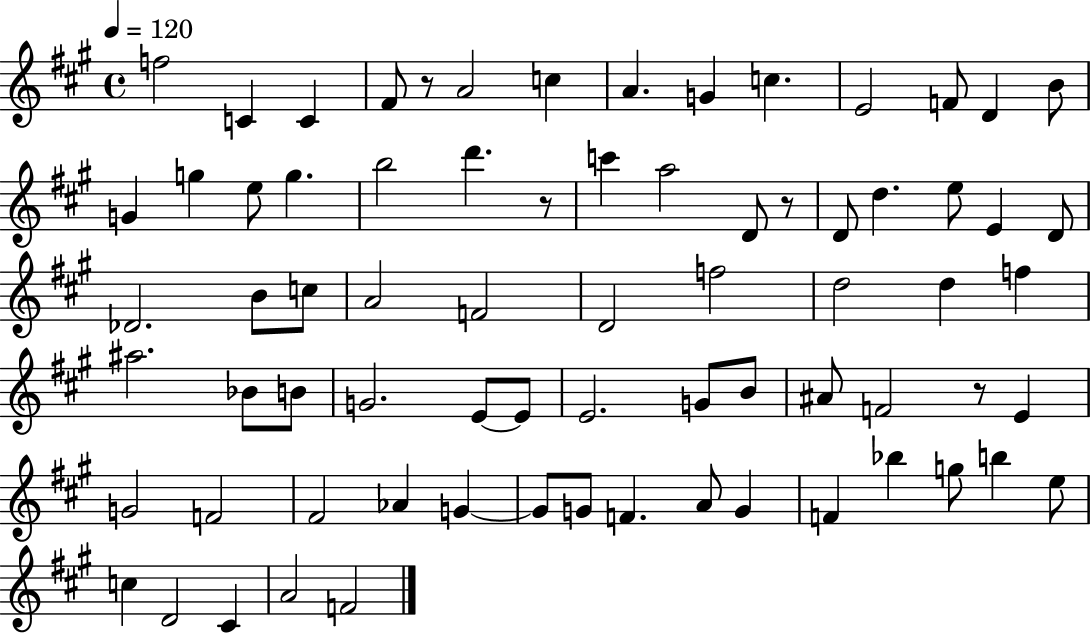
X:1
T:
M:C
L:1/8
Q:1/4=120
K:A
=f4 =C2 =C2 | F z A4 =c2 | A3 =G2 =c3 | E4 =F D2 B |
=G2 =g2 e =g3 | b4 d'3 z | =c'2 a4 D z | D d3 e E2 D |
_D6 B =c | A4 =F4 | D4 =f4 | d4 d2 =f2 |
^a6 _B =B | =G6 E- E | E6 =G B | ^A =F4 z E2 |
=G4 =F4 | F4 _A2 =G2- | =G =G =F3 A =G2 | =F2 _b2 =g =b2 e |
=c2 D4 ^C2 | A4 =F4 |]